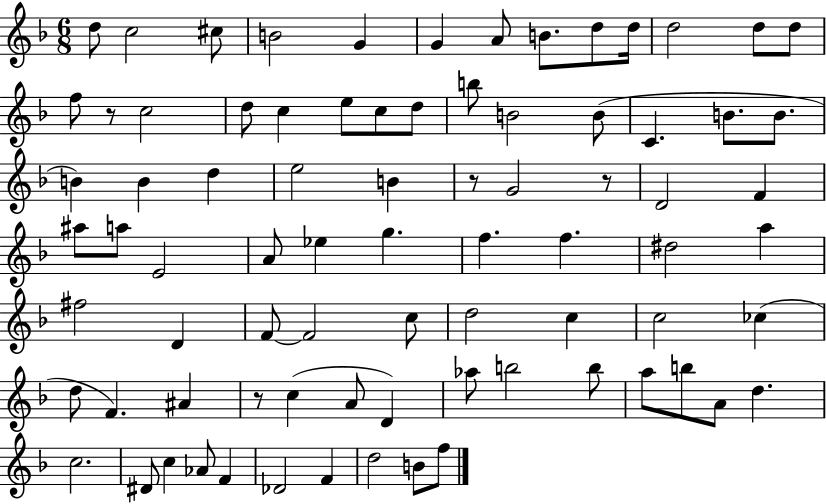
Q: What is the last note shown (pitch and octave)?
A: F5